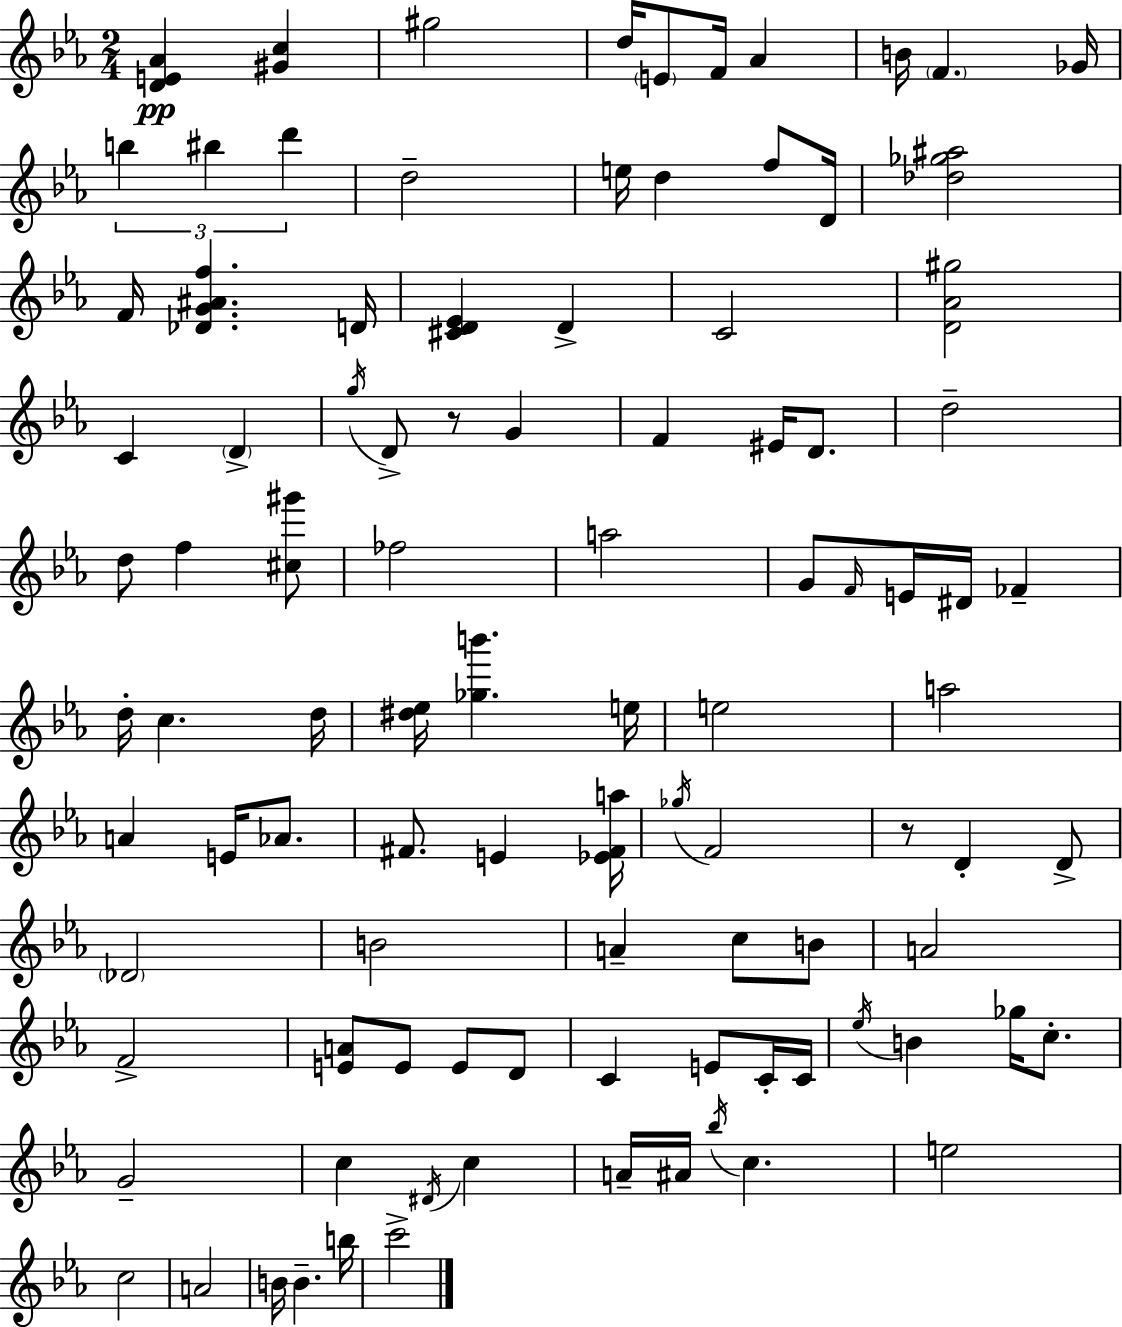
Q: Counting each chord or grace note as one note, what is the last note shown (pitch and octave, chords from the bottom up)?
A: C6